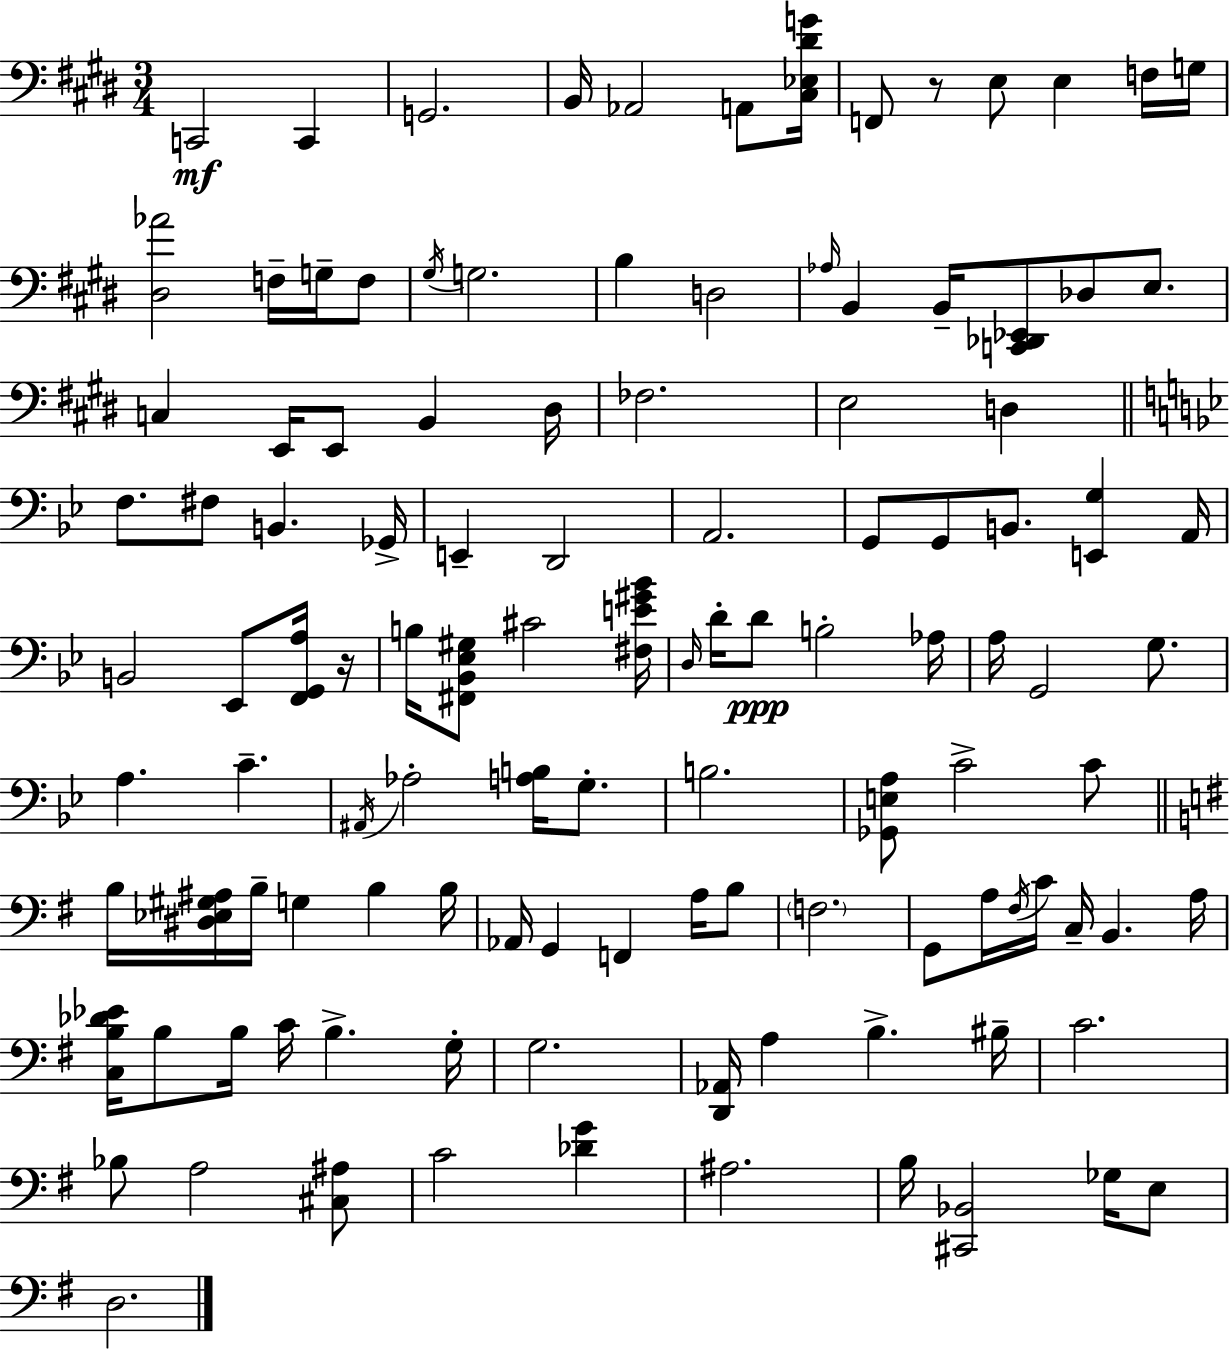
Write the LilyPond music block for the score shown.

{
  \clef bass
  \numericTimeSignature
  \time 3/4
  \key e \major
  c,2\mf c,4 | g,2. | b,16 aes,2 a,8 <cis ees dis' g'>16 | f,8 r8 e8 e4 f16 g16 | \break <dis aes'>2 f16-- g16-- f8 | \acciaccatura { gis16 } g2. | b4 d2 | \grace { aes16 } b,4 b,16-- <c, des, ees,>8 des8 e8. | \break c4 e,16 e,8 b,4 dis16 | fes2. | e2 d4 | \bar "||" \break \key bes \major f8. fis8 b,4. ges,16-> | e,4-- d,2 | a,2. | g,8 g,8 b,8. <e, g>4 a,16 | \break b,2 ees,8 <f, g, a>16 r16 | b16 <fis, bes, ees gis>8 cis'2 <fis e' gis' bes'>16 | \grace { d16 } d'16-. d'8\ppp b2-. aes16 | a16 g,2 g8. | \break a4. c'4.-- | \acciaccatura { ais,16 } aes2-. <a b>16 g8.-. | b2. | <ges, e a>8 c'2-> c'8 | \break \bar "||" \break \key g \major b16 <dis ees gis ais>16 b16-- g4 b4 b16 | aes,16 g,4 f,4 a16 b8 | \parenthesize f2. | g,8 a16 \acciaccatura { fis16 } c'16 c16-- b,4. a16 | \break <c b des' ees'>16 b8 b16 c'16 b4.-> g16-. | g2. | <d, aes,>16 a4 b4.-> bis16-- | c'2. | \break bes8 a2 <cis ais>8 | c'2 <des' g'>4 | ais2. | b16 <cis, bes,>2 ges16 e8 | \break d2. | \bar "|."
}